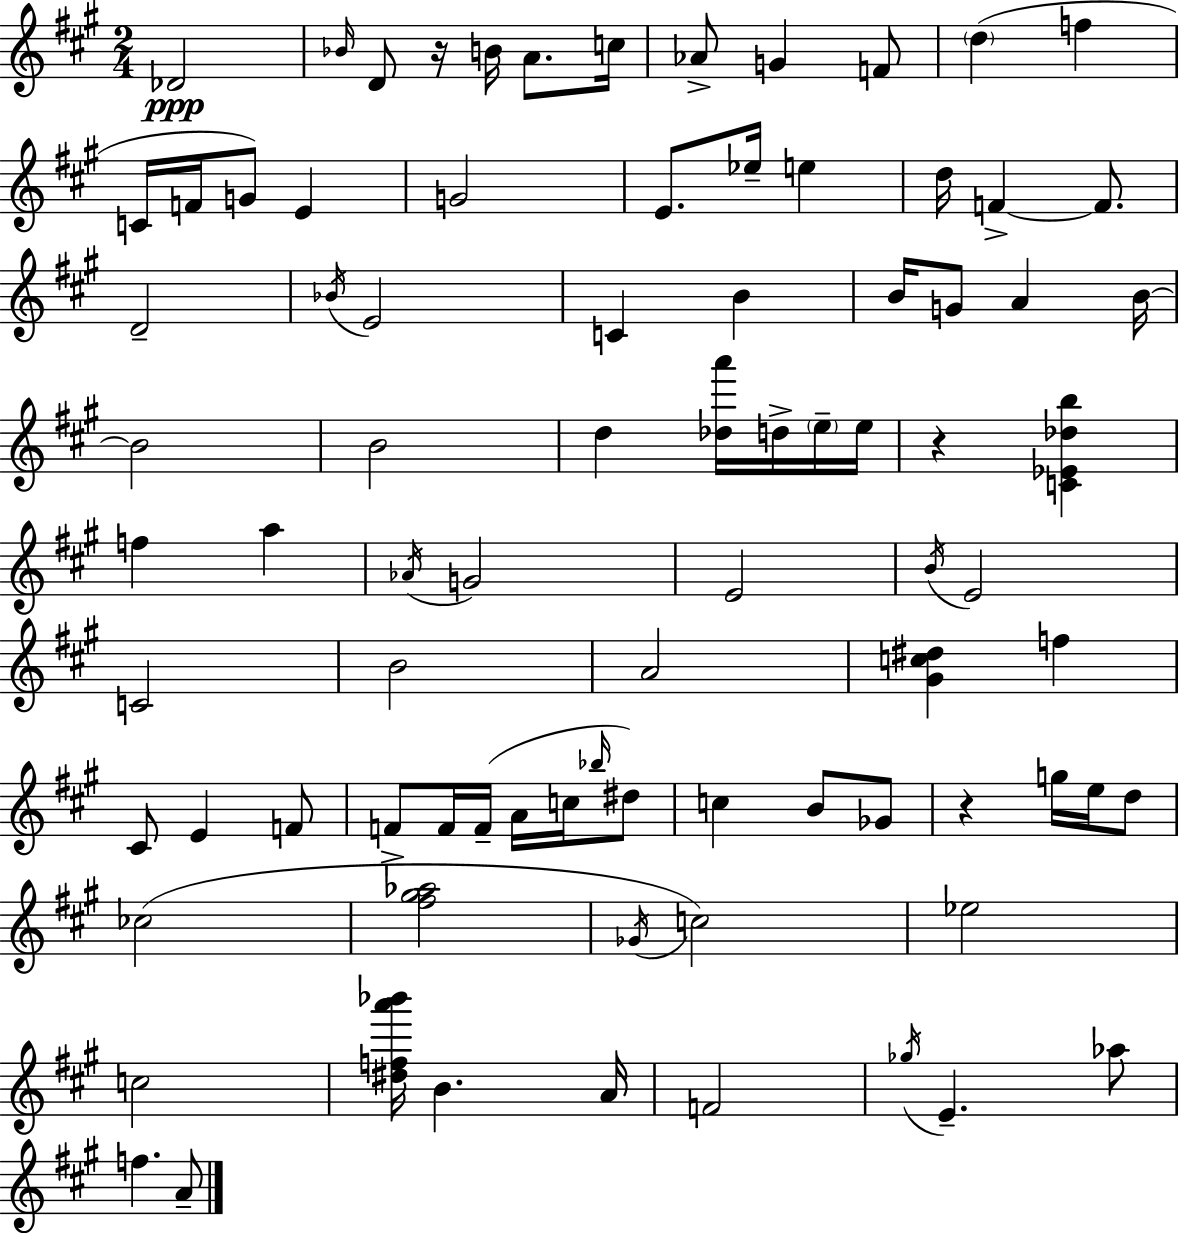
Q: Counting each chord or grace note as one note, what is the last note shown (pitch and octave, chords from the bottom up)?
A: A4